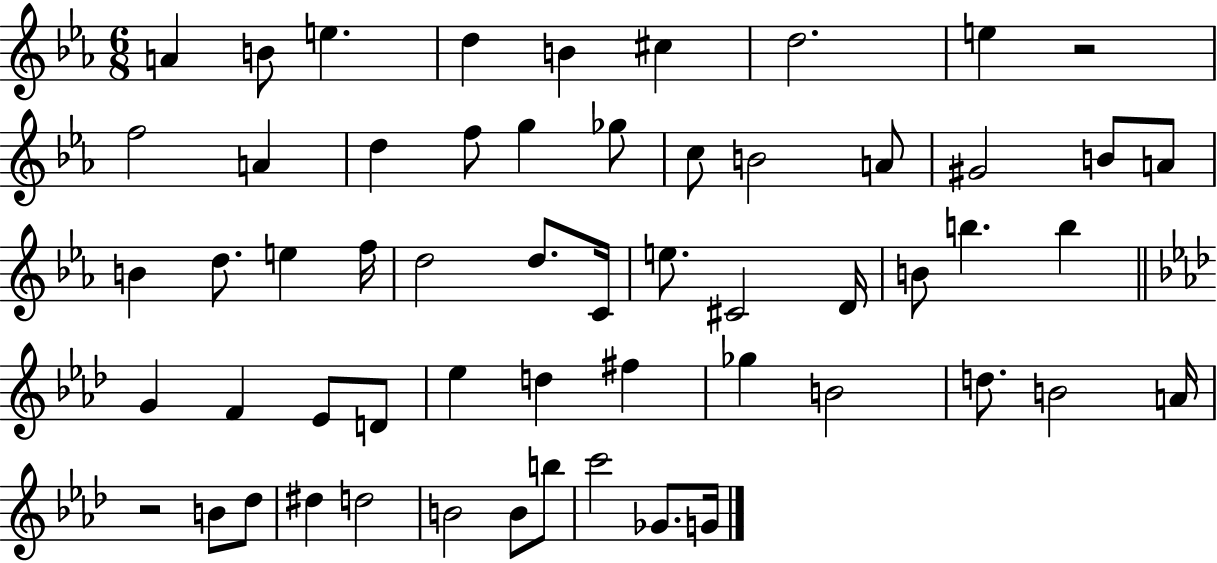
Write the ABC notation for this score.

X:1
T:
M:6/8
L:1/8
K:Eb
=A2 =B =e3 | d2 =B2 ^c2 | d6 | =e2 z4 |
f4 =A2 | d2 f g2 _g | c =B4 =A | ^G4 =B =A |
=B2 d3/2 =e2 f/2 | d4 d3/2 C/2 | =e3/2 ^C4 D/2 | =B =b3 =b2 ||
K:Ab
G2 F2 E =D | e2 =d2 ^f2 | _g2 =B4 | =d3/2 =B4 =A/2 |
z4 =B d | ^d2 =d4 | =B4 =B =b | c'4 _G3/2 =G/2 |]